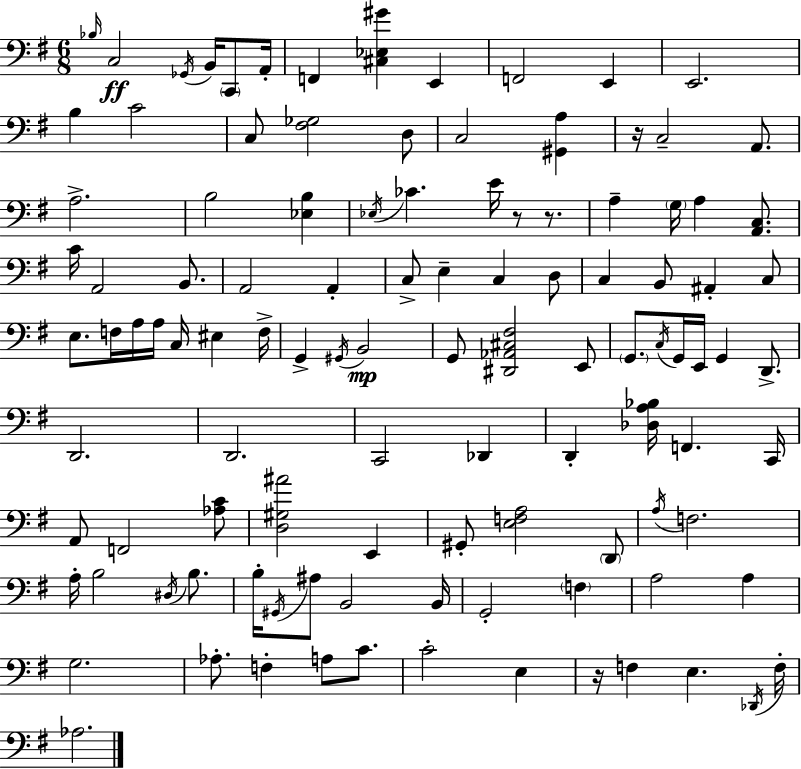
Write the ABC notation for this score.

X:1
T:
M:6/8
L:1/8
K:Em clef=bass
{_B,/2} !ff!C,4 {/_G,,/2} =B,,/2 C,, .A,,/2 | =F,,2 [^C,_E,^G]2 =E,,2 | =F,,4 E,,2 | E,,6 |
B,2 C4 | C, [F,_G,]4 D, | C,4 [^G,,A,]2 | z/2 !tenuto!C,4 A,,3/2 |
!accent!A,6 | B,4 [_E,B,]2 | {/_E,/2} _C3 =E/2 z z3/2 | !tenuto!A,2 G,/2 A,2 [A,,C,]3/2 |
C/2 A,,4 B,,3/2 | A,,4 .A,,2 | !accent!C, !tenuto!E,2 C,2 D, | C,2 B,, .^A,,2 C, |
E,3/2 =F,/2 A,/2 A,/2 C,/2 ^E,2 !accent!=F,/2 | !accent!G,,2 {/^G,,/2} !mp!B,,4 | G,, [^D,,_A,,^C,F,]4 E,, | G,,3/2 {/C,/2} G,,/2 E,,/2 G,,2 !accent!D,,3/2 |
D,,6 | D,,6 | C,,4 _D,,2 | .D,,2 [_D,A,_B,]/2 =F,,3 C,,/2 |
A,, =F,,4 [_A,C] | [D,^G,^A]4 E,,2 | .^G,, [E,=F,A,]4 D,, | {/A,/2} =F,6 |
.A,/2 B,4 {/^D,/2} B,3/2 | .B,/2 {/^G,,/2} ^A, B,,4 B,,/2 | .G,,4 =F,2 | A,4 A,2 |
G,6 | ._A,3/2 .=F,2 =A, C3/2 | .C4 E,2 | z/2 =F,2 E,3 {/_D,,/2} .=F,/2 |
_A,6 |]